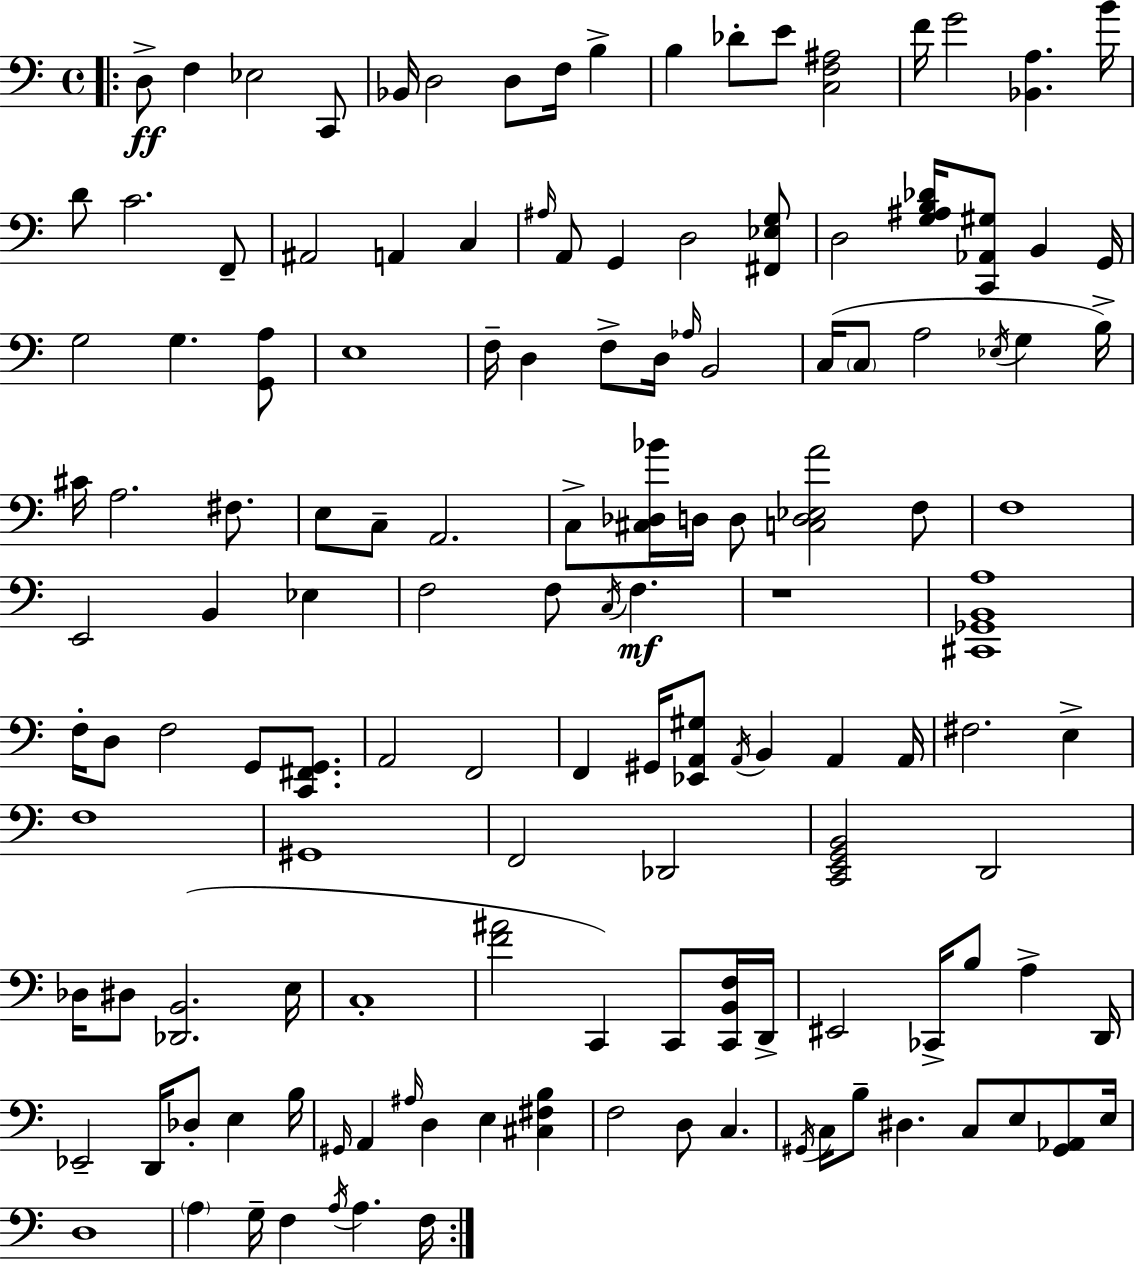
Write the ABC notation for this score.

X:1
T:
M:C
L:1/8
K:Am clef=bass
|: !ff!!accent!D, F,2 _E,4 C,, | _B,,/2 D,4 D, F,/2 !accent!=B,2 | B,2 ._D E [C,F,^A,]4 | F/2 G4 [_B,,A,]3 =B/2 |
D C6 !tenuto!F,, | ^A,,4 =A,,2 C,2 | {^A,/2} =A,, G,,2 D,4 [^F,,_E,G,] | D,4 [G,^A,B,_D]/2 [C,,_A,,^G,] B,,2 =G,,/2 |
G,4 G,3 [G,,A,] | E,8 | !tenuto!F,/2 D,2 !accent!F, D,/2 {_A,/2} B,,4 | (C,/2 C, A,4 {/_E,/2} G,2 !accent!B,/2) |
^C/2 A,6 ^F,3/2 | E, !tenuto!C, A,,6 | !accent!C, [^C,_D,_B]/2 =D,/2 =D, [=C,=D,_E,A]4 F, | F,8 |
E,,4 B,,2 _E,2 | F,4 F, {/C,/2} !mf!F,3 | z8 | [^C,,_G,,B,,A,]8 |
.F,/2 D, F,4 G,, [C,,^F,,G,,]3/2 | A,,4 F,,4 | F,,2 ^G,,/2 [_E,,A,,^G,] {/A,,/2} B,,2 A,,2 A,,/2 | ^F,6 !accent!E,2 |
F,8 | ^G,,8 | F,,4 _D,,4 | [C,,E,,G,,B,,]4 D,,4 |
_D,/2 ^D, ([_D,,B,,]6 E,/2 | .C,8 | [F^A]4 C,,2) C,, [C,,B,,F,]/2 !accent!D,,/2 | ^E,,4 !accent!_C,,/2 B, !accent!A,2 D,,/2 |
!tenuto!_E,,4 D,,/2 ._D, =E,2 B,/2 | {^G,,/2} A,,2 {^A,/2} D,2 E,2 [^C,^F,B,]2 | F,4 D, C,3 | {/^G,,/2} C,/2 !tenuto!B, ^D,3 C, E, [^G,,_A,,] E,/2 |
D,8 | A,2 !tenuto!G,/2 F,2 {/A,/2} A,3 F,/2 :|